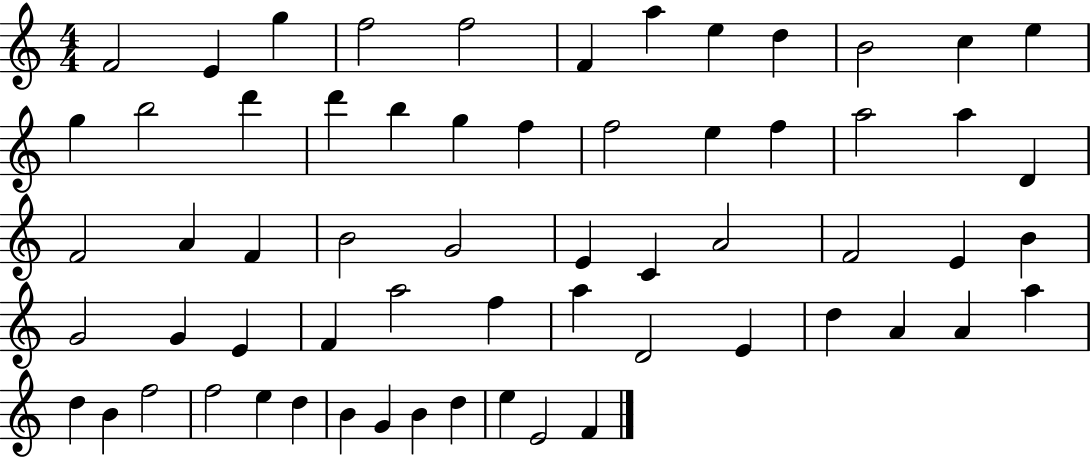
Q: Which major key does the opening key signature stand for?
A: C major